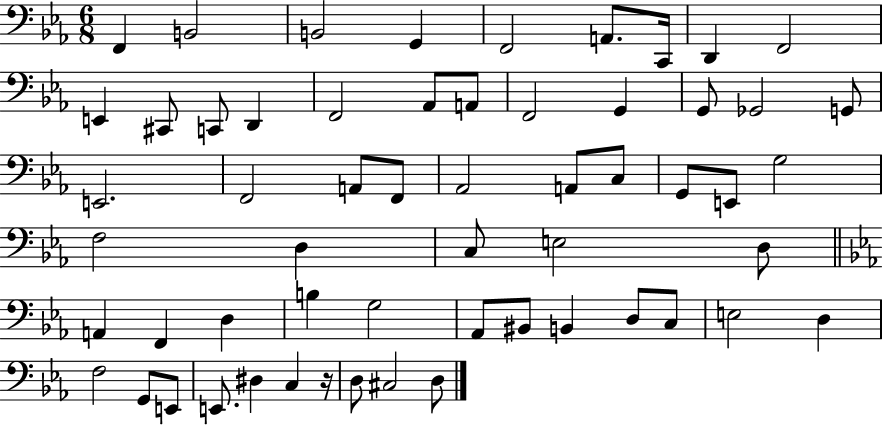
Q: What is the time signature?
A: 6/8